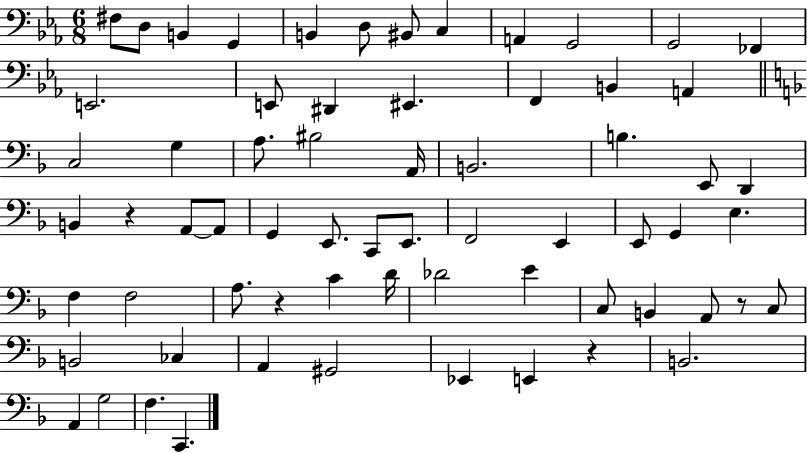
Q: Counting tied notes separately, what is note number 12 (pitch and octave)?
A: Fb2